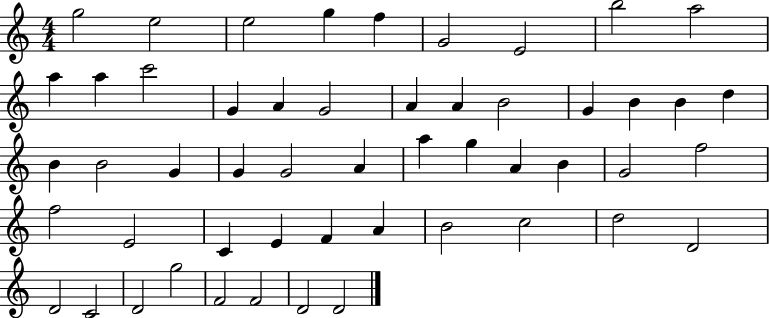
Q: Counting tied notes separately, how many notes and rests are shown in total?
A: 52